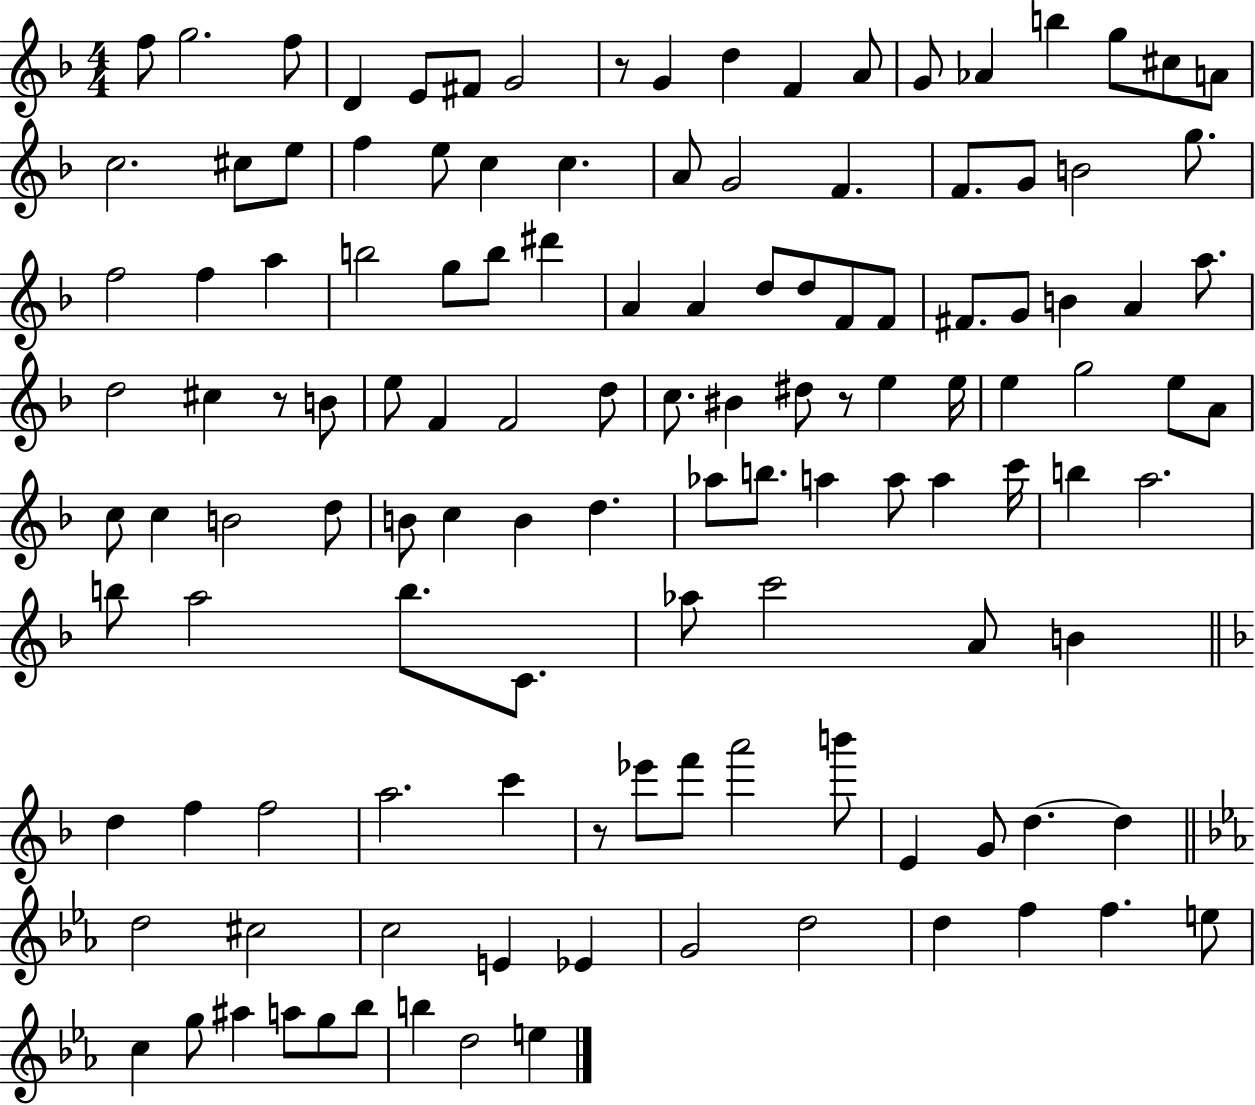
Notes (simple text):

F5/e G5/h. F5/e D4/q E4/e F#4/e G4/h R/e G4/q D5/q F4/q A4/e G4/e Ab4/q B5/q G5/e C#5/e A4/e C5/h. C#5/e E5/e F5/q E5/e C5/q C5/q. A4/e G4/h F4/q. F4/e. G4/e B4/h G5/e. F5/h F5/q A5/q B5/h G5/e B5/e D#6/q A4/q A4/q D5/e D5/e F4/e F4/e F#4/e. G4/e B4/q A4/q A5/e. D5/h C#5/q R/e B4/e E5/e F4/q F4/h D5/e C5/e. B#4/q D#5/e R/e E5/q E5/s E5/q G5/h E5/e A4/e C5/e C5/q B4/h D5/e B4/e C5/q B4/q D5/q. Ab5/e B5/e. A5/q A5/e A5/q C6/s B5/q A5/h. B5/e A5/h B5/e. C4/e. Ab5/e C6/h A4/e B4/q D5/q F5/q F5/h A5/h. C6/q R/e Eb6/e F6/e A6/h B6/e E4/q G4/e D5/q. D5/q D5/h C#5/h C5/h E4/q Eb4/q G4/h D5/h D5/q F5/q F5/q. E5/e C5/q G5/e A#5/q A5/e G5/e Bb5/e B5/q D5/h E5/q